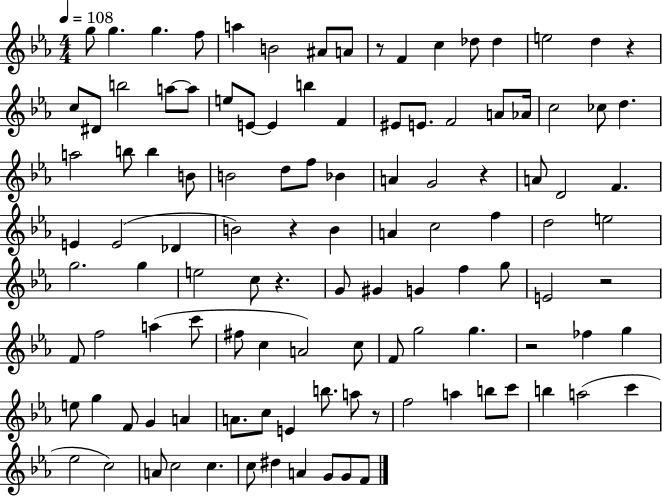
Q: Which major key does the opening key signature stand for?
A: Eb major